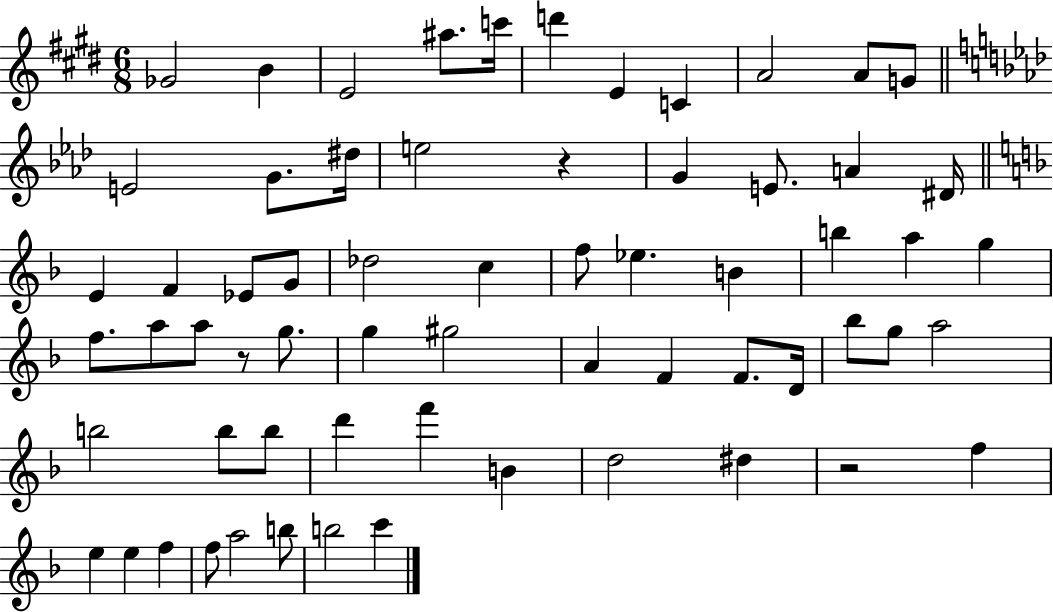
{
  \clef treble
  \numericTimeSignature
  \time 6/8
  \key e \major
  ges'2 b'4 | e'2 ais''8. c'''16 | d'''4 e'4 c'4 | a'2 a'8 g'8 | \break \bar "||" \break \key aes \major e'2 g'8. dis''16 | e''2 r4 | g'4 e'8. a'4 dis'16 | \bar "||" \break \key f \major e'4 f'4 ees'8 g'8 | des''2 c''4 | f''8 ees''4. b'4 | b''4 a''4 g''4 | \break f''8. a''8 a''8 r8 g''8. | g''4 gis''2 | a'4 f'4 f'8. d'16 | bes''8 g''8 a''2 | \break b''2 b''8 b''8 | d'''4 f'''4 b'4 | d''2 dis''4 | r2 f''4 | \break e''4 e''4 f''4 | f''8 a''2 b''8 | b''2 c'''4 | \bar "|."
}